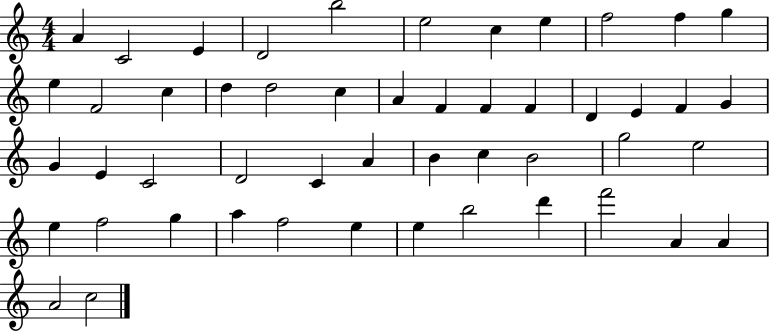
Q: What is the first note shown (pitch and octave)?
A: A4